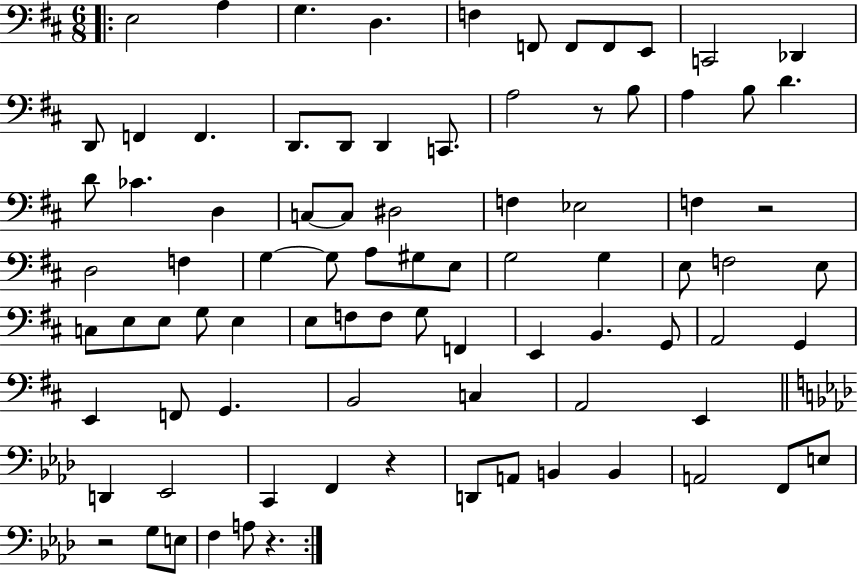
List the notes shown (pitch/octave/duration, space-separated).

E3/h A3/q G3/q. D3/q. F3/q F2/e F2/e F2/e E2/e C2/h Db2/q D2/e F2/q F2/q. D2/e. D2/e D2/q C2/e. A3/h R/e B3/e A3/q B3/e D4/q. D4/e Cb4/q. D3/q C3/e C3/e D#3/h F3/q Eb3/h F3/q R/h D3/h F3/q G3/q G3/e A3/e G#3/e E3/e G3/h G3/q E3/e F3/h E3/e C3/e E3/e E3/e G3/e E3/q E3/e F3/e F3/e G3/e F2/q E2/q B2/q. G2/e A2/h G2/q E2/q F2/e G2/q. B2/h C3/q A2/h E2/q D2/q Eb2/h C2/q F2/q R/q D2/e A2/e B2/q B2/q A2/h F2/e E3/e R/h G3/e E3/e F3/q A3/e R/q.